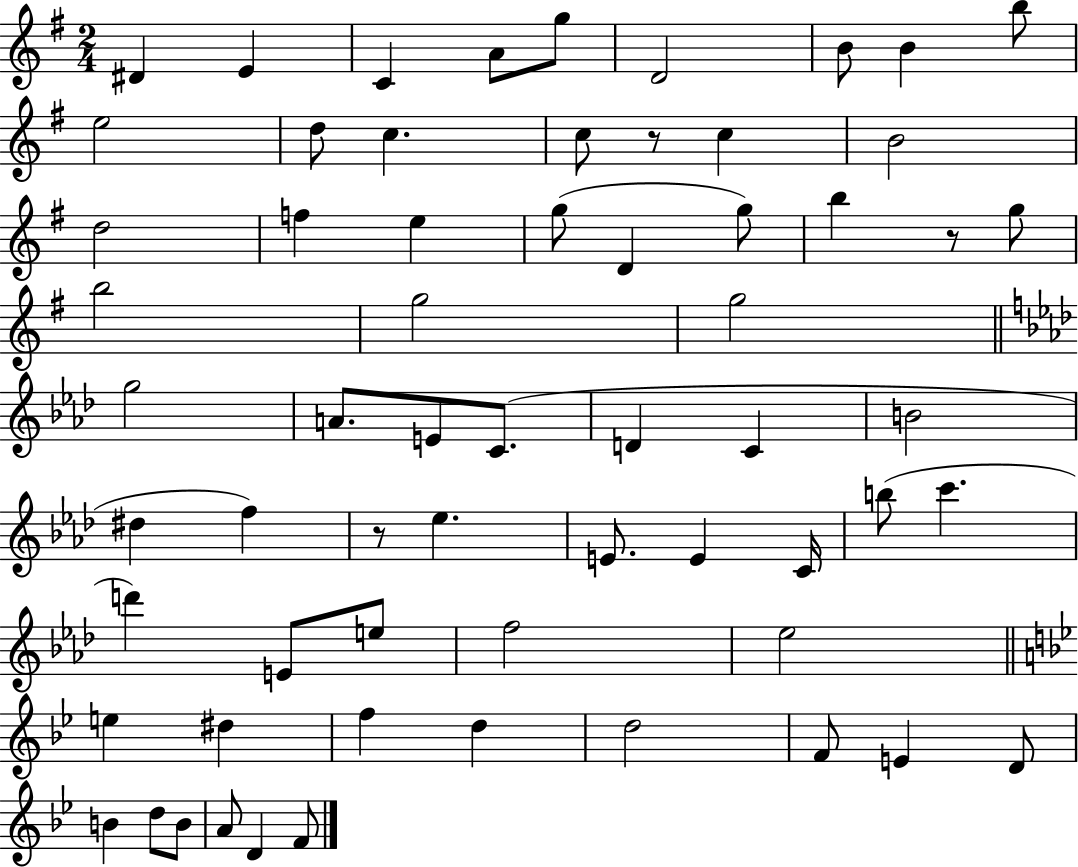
X:1
T:
M:2/4
L:1/8
K:G
^D2 E2 | C2 A g | D4 | B B2 b |
e4 | d c3 | c z c2 | B4 |
d4 | =f2 e2 | (g D2 g) | b2 z g |
b4 | g4 | g4 ||
K:Fm
g4 | =A3/2 =E (C3/2 | =D2 C2 | =B4 |
^d2 f2) | z e3 | =E3/2 =E2 C/2 | (=b c'3 |
=d'2) =E =e | f4 | e4 ||
K:Gm
=e2 ^d2 | f2 d2 | d4 | F =E2 D |
=B2 d =B | A D2 F |]